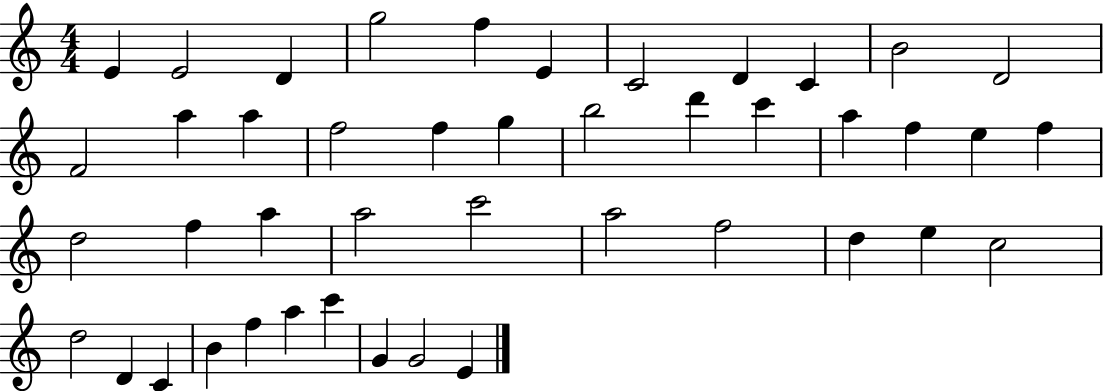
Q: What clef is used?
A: treble